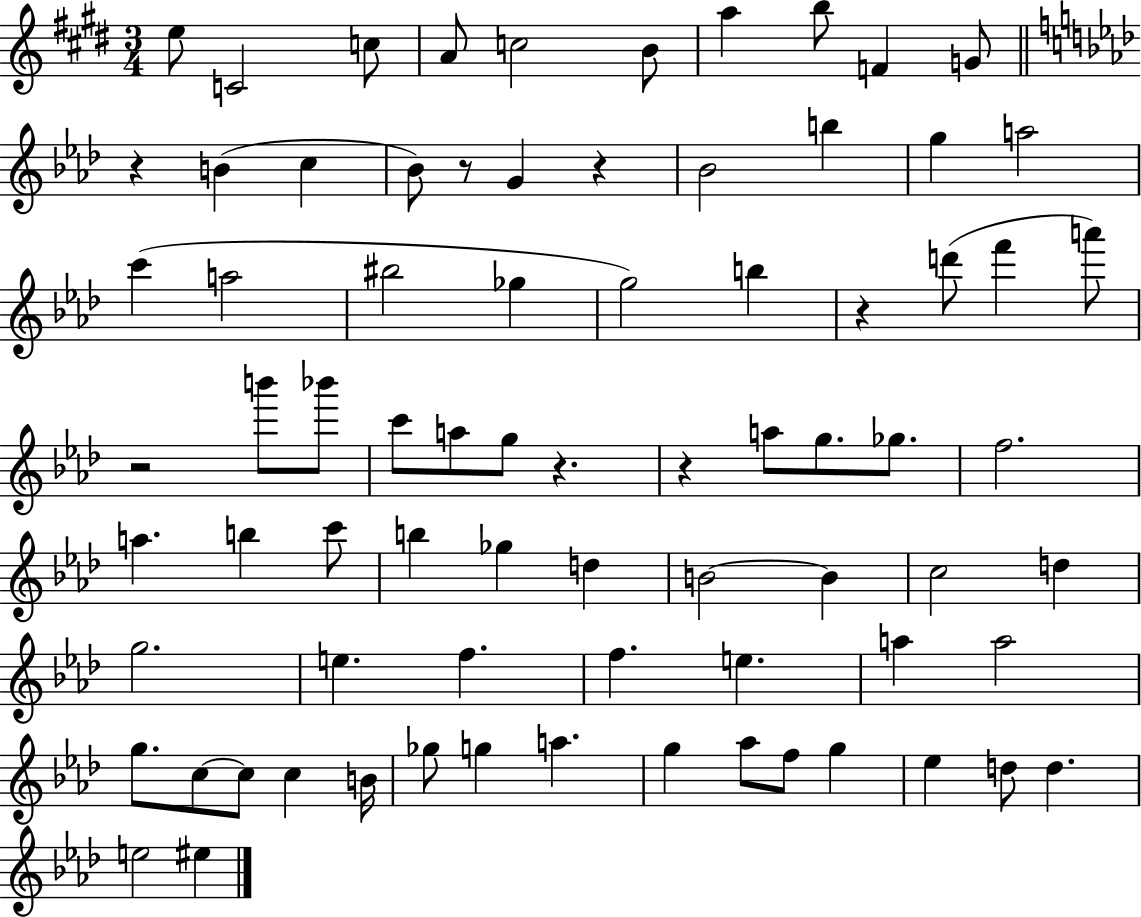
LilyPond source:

{
  \clef treble
  \numericTimeSignature
  \time 3/4
  \key e \major
  e''8 c'2 c''8 | a'8 c''2 b'8 | a''4 b''8 f'4 g'8 | \bar "||" \break \key aes \major r4 b'4( c''4 | bes'8) r8 g'4 r4 | bes'2 b''4 | g''4 a''2 | \break c'''4( a''2 | bis''2 ges''4 | g''2) b''4 | r4 d'''8( f'''4 a'''8) | \break r2 b'''8 bes'''8 | c'''8 a''8 g''8 r4. | r4 a''8 g''8. ges''8. | f''2. | \break a''4. b''4 c'''8 | b''4 ges''4 d''4 | b'2~ b'4 | c''2 d''4 | \break g''2. | e''4. f''4. | f''4. e''4. | a''4 a''2 | \break g''8. c''8~ c''8 c''4 b'16 | ges''8 g''4 a''4. | g''4 aes''8 f''8 g''4 | ees''4 d''8 d''4. | \break e''2 eis''4 | \bar "|."
}